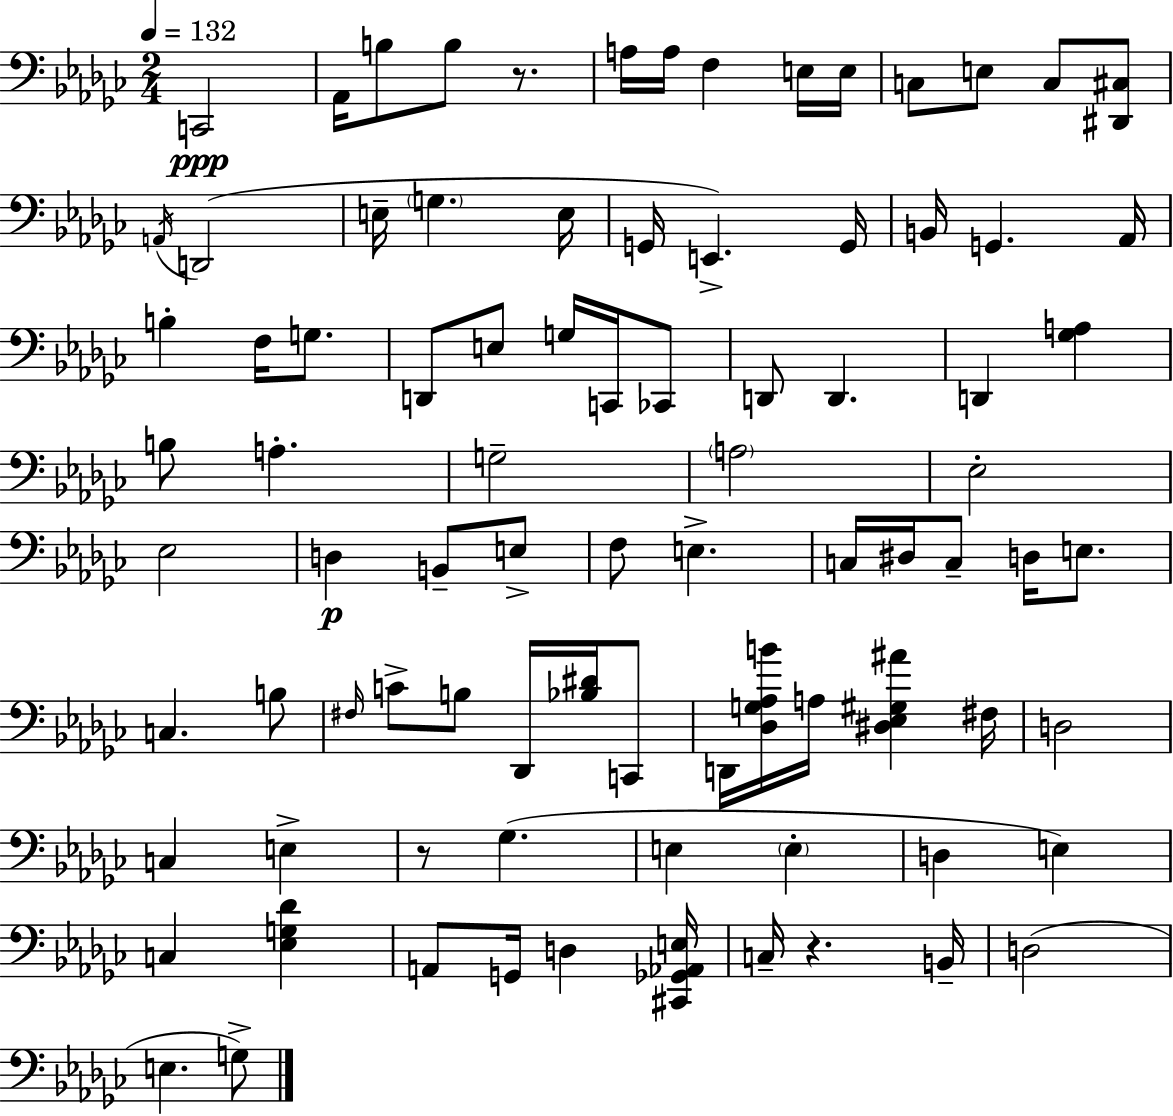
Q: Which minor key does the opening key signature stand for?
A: Eb minor